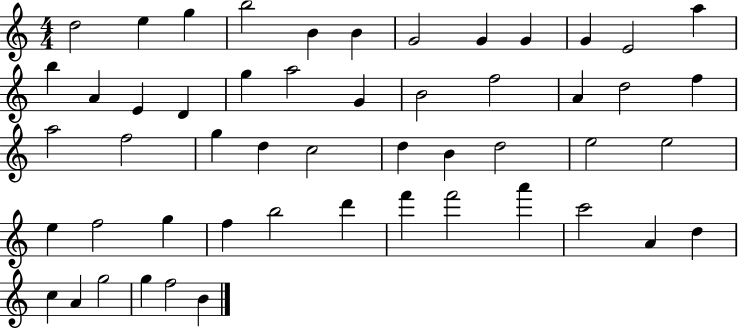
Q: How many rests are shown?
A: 0